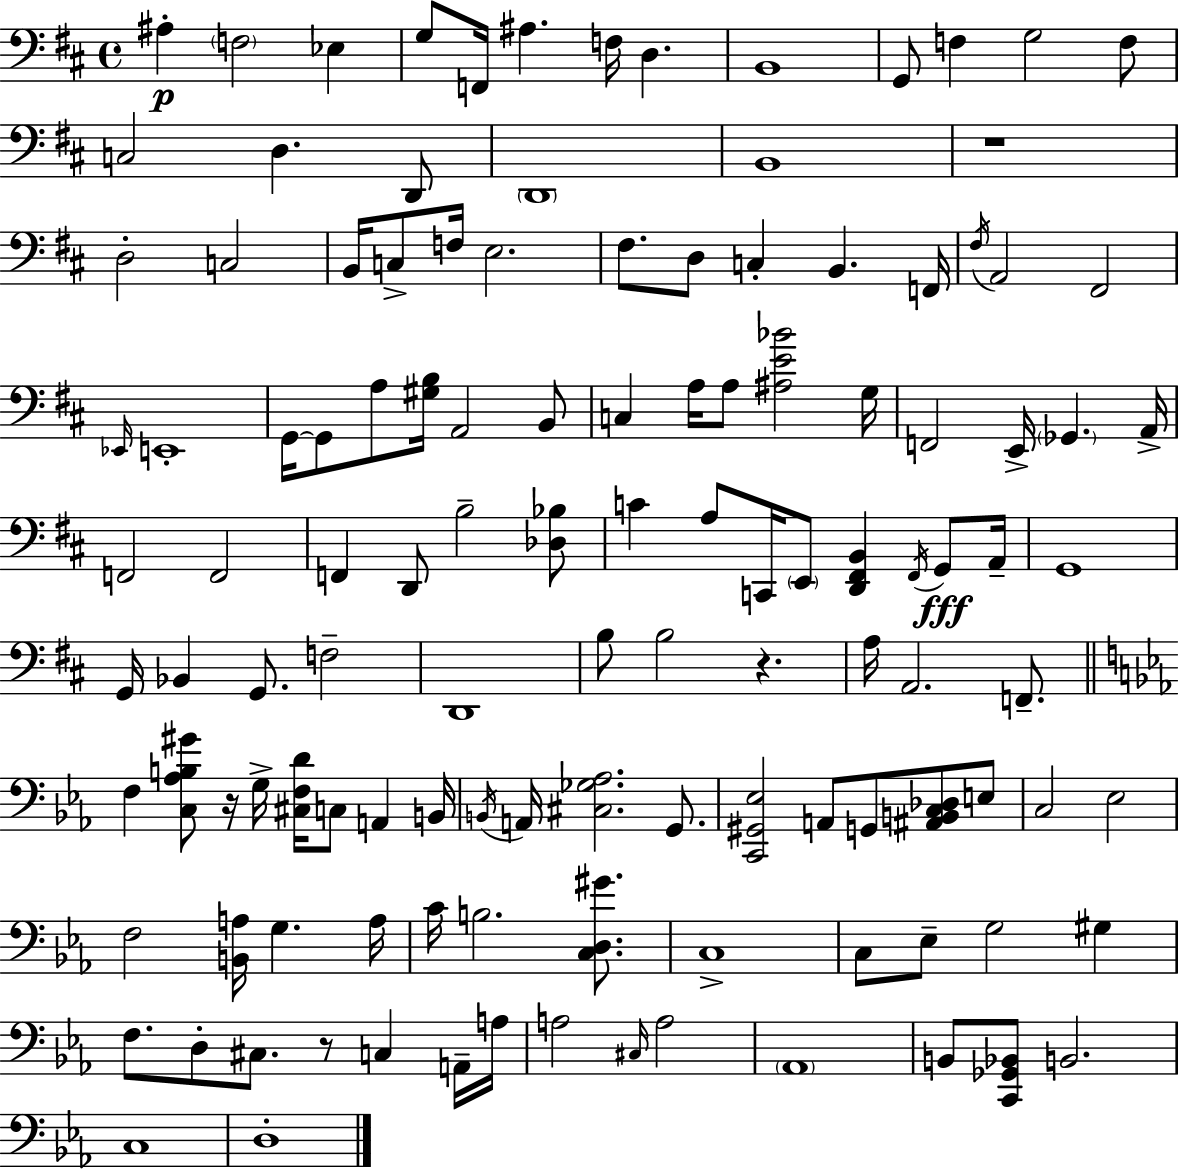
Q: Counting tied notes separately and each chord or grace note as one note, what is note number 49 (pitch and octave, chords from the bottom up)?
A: A2